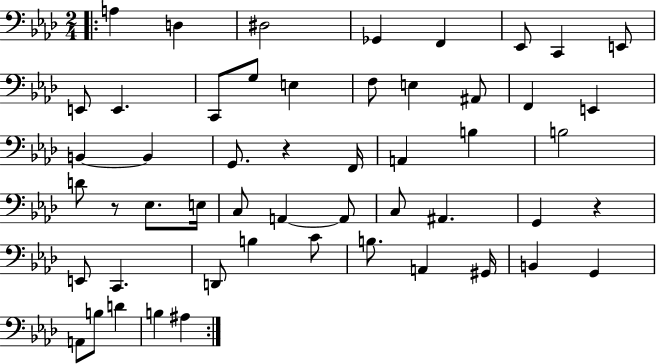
{
  \clef bass
  \numericTimeSignature
  \time 2/4
  \key aes \major
  \repeat volta 2 { \bar ".|:" a4 d4 | dis2 | ges,4 f,4 | ees,8 c,4 e,8 | \break e,8 e,4. | c,8 g8 e4 | f8 e4 ais,8 | f,4 e,4 | \break b,4~ b,4 | g,8. r4 f,16 | a,4 b4 | b2 | \break d'8 r8 ees8. e16 | c8 a,4~ a,8 | c8 ais,4. | g,4 r4 | \break e,8 c,4. | d,8 b4 c'8 | b8. a,4 gis,16 | b,4 g,4 | \break a,8 b8 d'4 | b4 ais4 | }
}